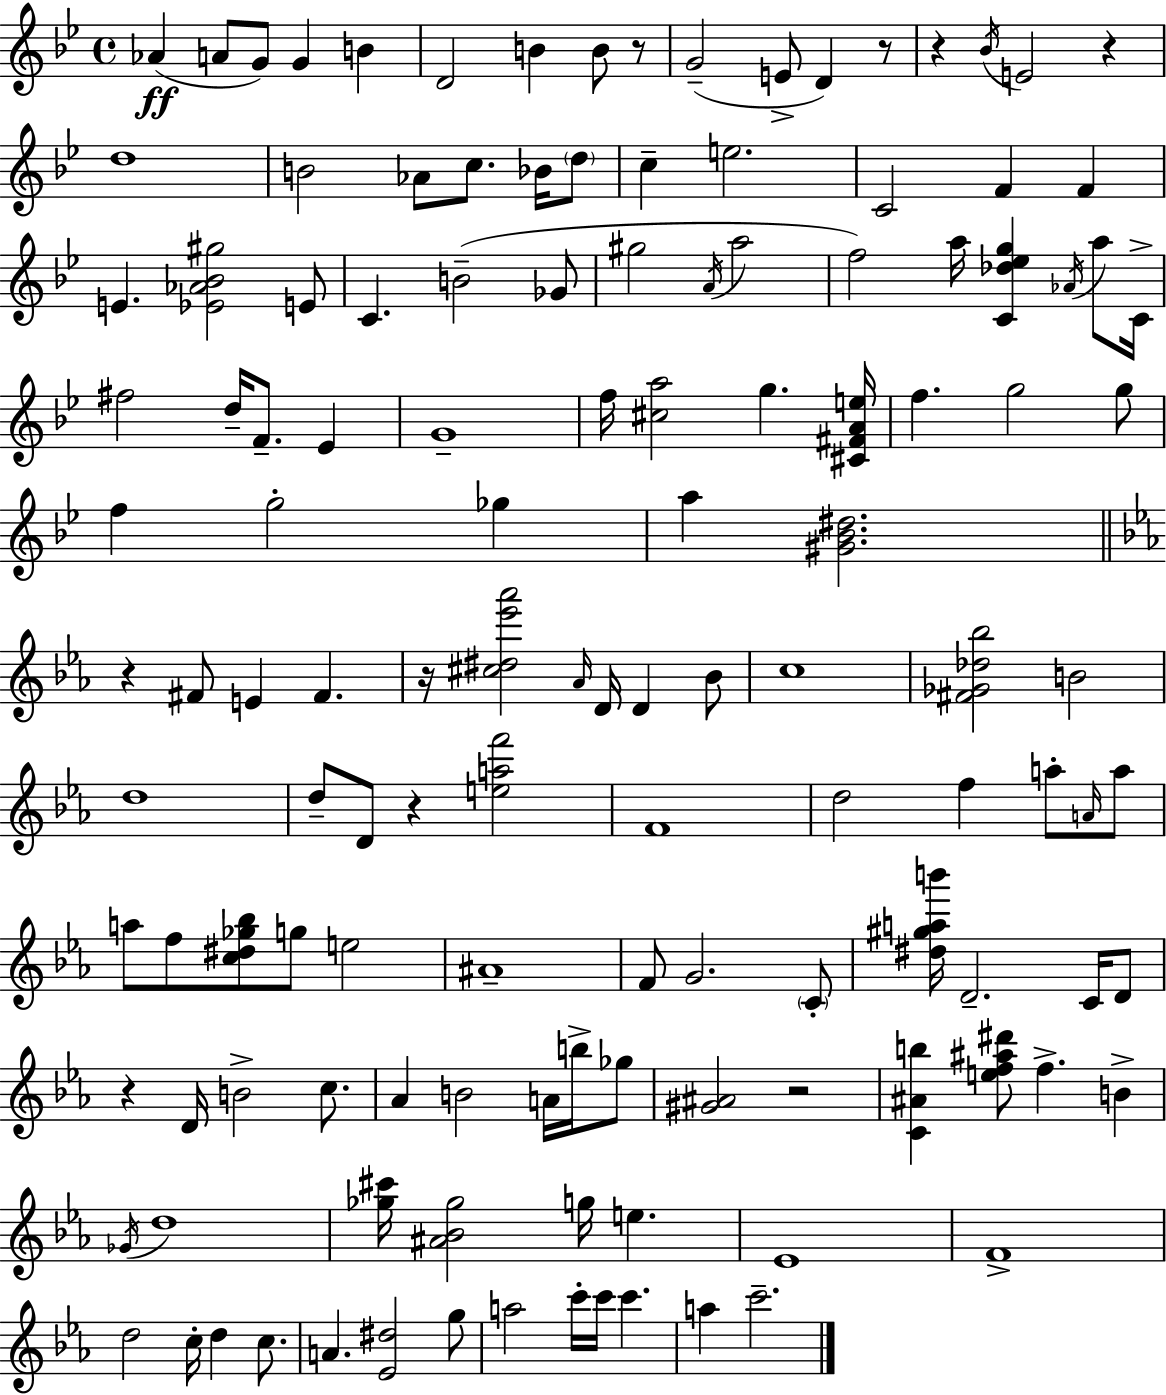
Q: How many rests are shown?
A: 9